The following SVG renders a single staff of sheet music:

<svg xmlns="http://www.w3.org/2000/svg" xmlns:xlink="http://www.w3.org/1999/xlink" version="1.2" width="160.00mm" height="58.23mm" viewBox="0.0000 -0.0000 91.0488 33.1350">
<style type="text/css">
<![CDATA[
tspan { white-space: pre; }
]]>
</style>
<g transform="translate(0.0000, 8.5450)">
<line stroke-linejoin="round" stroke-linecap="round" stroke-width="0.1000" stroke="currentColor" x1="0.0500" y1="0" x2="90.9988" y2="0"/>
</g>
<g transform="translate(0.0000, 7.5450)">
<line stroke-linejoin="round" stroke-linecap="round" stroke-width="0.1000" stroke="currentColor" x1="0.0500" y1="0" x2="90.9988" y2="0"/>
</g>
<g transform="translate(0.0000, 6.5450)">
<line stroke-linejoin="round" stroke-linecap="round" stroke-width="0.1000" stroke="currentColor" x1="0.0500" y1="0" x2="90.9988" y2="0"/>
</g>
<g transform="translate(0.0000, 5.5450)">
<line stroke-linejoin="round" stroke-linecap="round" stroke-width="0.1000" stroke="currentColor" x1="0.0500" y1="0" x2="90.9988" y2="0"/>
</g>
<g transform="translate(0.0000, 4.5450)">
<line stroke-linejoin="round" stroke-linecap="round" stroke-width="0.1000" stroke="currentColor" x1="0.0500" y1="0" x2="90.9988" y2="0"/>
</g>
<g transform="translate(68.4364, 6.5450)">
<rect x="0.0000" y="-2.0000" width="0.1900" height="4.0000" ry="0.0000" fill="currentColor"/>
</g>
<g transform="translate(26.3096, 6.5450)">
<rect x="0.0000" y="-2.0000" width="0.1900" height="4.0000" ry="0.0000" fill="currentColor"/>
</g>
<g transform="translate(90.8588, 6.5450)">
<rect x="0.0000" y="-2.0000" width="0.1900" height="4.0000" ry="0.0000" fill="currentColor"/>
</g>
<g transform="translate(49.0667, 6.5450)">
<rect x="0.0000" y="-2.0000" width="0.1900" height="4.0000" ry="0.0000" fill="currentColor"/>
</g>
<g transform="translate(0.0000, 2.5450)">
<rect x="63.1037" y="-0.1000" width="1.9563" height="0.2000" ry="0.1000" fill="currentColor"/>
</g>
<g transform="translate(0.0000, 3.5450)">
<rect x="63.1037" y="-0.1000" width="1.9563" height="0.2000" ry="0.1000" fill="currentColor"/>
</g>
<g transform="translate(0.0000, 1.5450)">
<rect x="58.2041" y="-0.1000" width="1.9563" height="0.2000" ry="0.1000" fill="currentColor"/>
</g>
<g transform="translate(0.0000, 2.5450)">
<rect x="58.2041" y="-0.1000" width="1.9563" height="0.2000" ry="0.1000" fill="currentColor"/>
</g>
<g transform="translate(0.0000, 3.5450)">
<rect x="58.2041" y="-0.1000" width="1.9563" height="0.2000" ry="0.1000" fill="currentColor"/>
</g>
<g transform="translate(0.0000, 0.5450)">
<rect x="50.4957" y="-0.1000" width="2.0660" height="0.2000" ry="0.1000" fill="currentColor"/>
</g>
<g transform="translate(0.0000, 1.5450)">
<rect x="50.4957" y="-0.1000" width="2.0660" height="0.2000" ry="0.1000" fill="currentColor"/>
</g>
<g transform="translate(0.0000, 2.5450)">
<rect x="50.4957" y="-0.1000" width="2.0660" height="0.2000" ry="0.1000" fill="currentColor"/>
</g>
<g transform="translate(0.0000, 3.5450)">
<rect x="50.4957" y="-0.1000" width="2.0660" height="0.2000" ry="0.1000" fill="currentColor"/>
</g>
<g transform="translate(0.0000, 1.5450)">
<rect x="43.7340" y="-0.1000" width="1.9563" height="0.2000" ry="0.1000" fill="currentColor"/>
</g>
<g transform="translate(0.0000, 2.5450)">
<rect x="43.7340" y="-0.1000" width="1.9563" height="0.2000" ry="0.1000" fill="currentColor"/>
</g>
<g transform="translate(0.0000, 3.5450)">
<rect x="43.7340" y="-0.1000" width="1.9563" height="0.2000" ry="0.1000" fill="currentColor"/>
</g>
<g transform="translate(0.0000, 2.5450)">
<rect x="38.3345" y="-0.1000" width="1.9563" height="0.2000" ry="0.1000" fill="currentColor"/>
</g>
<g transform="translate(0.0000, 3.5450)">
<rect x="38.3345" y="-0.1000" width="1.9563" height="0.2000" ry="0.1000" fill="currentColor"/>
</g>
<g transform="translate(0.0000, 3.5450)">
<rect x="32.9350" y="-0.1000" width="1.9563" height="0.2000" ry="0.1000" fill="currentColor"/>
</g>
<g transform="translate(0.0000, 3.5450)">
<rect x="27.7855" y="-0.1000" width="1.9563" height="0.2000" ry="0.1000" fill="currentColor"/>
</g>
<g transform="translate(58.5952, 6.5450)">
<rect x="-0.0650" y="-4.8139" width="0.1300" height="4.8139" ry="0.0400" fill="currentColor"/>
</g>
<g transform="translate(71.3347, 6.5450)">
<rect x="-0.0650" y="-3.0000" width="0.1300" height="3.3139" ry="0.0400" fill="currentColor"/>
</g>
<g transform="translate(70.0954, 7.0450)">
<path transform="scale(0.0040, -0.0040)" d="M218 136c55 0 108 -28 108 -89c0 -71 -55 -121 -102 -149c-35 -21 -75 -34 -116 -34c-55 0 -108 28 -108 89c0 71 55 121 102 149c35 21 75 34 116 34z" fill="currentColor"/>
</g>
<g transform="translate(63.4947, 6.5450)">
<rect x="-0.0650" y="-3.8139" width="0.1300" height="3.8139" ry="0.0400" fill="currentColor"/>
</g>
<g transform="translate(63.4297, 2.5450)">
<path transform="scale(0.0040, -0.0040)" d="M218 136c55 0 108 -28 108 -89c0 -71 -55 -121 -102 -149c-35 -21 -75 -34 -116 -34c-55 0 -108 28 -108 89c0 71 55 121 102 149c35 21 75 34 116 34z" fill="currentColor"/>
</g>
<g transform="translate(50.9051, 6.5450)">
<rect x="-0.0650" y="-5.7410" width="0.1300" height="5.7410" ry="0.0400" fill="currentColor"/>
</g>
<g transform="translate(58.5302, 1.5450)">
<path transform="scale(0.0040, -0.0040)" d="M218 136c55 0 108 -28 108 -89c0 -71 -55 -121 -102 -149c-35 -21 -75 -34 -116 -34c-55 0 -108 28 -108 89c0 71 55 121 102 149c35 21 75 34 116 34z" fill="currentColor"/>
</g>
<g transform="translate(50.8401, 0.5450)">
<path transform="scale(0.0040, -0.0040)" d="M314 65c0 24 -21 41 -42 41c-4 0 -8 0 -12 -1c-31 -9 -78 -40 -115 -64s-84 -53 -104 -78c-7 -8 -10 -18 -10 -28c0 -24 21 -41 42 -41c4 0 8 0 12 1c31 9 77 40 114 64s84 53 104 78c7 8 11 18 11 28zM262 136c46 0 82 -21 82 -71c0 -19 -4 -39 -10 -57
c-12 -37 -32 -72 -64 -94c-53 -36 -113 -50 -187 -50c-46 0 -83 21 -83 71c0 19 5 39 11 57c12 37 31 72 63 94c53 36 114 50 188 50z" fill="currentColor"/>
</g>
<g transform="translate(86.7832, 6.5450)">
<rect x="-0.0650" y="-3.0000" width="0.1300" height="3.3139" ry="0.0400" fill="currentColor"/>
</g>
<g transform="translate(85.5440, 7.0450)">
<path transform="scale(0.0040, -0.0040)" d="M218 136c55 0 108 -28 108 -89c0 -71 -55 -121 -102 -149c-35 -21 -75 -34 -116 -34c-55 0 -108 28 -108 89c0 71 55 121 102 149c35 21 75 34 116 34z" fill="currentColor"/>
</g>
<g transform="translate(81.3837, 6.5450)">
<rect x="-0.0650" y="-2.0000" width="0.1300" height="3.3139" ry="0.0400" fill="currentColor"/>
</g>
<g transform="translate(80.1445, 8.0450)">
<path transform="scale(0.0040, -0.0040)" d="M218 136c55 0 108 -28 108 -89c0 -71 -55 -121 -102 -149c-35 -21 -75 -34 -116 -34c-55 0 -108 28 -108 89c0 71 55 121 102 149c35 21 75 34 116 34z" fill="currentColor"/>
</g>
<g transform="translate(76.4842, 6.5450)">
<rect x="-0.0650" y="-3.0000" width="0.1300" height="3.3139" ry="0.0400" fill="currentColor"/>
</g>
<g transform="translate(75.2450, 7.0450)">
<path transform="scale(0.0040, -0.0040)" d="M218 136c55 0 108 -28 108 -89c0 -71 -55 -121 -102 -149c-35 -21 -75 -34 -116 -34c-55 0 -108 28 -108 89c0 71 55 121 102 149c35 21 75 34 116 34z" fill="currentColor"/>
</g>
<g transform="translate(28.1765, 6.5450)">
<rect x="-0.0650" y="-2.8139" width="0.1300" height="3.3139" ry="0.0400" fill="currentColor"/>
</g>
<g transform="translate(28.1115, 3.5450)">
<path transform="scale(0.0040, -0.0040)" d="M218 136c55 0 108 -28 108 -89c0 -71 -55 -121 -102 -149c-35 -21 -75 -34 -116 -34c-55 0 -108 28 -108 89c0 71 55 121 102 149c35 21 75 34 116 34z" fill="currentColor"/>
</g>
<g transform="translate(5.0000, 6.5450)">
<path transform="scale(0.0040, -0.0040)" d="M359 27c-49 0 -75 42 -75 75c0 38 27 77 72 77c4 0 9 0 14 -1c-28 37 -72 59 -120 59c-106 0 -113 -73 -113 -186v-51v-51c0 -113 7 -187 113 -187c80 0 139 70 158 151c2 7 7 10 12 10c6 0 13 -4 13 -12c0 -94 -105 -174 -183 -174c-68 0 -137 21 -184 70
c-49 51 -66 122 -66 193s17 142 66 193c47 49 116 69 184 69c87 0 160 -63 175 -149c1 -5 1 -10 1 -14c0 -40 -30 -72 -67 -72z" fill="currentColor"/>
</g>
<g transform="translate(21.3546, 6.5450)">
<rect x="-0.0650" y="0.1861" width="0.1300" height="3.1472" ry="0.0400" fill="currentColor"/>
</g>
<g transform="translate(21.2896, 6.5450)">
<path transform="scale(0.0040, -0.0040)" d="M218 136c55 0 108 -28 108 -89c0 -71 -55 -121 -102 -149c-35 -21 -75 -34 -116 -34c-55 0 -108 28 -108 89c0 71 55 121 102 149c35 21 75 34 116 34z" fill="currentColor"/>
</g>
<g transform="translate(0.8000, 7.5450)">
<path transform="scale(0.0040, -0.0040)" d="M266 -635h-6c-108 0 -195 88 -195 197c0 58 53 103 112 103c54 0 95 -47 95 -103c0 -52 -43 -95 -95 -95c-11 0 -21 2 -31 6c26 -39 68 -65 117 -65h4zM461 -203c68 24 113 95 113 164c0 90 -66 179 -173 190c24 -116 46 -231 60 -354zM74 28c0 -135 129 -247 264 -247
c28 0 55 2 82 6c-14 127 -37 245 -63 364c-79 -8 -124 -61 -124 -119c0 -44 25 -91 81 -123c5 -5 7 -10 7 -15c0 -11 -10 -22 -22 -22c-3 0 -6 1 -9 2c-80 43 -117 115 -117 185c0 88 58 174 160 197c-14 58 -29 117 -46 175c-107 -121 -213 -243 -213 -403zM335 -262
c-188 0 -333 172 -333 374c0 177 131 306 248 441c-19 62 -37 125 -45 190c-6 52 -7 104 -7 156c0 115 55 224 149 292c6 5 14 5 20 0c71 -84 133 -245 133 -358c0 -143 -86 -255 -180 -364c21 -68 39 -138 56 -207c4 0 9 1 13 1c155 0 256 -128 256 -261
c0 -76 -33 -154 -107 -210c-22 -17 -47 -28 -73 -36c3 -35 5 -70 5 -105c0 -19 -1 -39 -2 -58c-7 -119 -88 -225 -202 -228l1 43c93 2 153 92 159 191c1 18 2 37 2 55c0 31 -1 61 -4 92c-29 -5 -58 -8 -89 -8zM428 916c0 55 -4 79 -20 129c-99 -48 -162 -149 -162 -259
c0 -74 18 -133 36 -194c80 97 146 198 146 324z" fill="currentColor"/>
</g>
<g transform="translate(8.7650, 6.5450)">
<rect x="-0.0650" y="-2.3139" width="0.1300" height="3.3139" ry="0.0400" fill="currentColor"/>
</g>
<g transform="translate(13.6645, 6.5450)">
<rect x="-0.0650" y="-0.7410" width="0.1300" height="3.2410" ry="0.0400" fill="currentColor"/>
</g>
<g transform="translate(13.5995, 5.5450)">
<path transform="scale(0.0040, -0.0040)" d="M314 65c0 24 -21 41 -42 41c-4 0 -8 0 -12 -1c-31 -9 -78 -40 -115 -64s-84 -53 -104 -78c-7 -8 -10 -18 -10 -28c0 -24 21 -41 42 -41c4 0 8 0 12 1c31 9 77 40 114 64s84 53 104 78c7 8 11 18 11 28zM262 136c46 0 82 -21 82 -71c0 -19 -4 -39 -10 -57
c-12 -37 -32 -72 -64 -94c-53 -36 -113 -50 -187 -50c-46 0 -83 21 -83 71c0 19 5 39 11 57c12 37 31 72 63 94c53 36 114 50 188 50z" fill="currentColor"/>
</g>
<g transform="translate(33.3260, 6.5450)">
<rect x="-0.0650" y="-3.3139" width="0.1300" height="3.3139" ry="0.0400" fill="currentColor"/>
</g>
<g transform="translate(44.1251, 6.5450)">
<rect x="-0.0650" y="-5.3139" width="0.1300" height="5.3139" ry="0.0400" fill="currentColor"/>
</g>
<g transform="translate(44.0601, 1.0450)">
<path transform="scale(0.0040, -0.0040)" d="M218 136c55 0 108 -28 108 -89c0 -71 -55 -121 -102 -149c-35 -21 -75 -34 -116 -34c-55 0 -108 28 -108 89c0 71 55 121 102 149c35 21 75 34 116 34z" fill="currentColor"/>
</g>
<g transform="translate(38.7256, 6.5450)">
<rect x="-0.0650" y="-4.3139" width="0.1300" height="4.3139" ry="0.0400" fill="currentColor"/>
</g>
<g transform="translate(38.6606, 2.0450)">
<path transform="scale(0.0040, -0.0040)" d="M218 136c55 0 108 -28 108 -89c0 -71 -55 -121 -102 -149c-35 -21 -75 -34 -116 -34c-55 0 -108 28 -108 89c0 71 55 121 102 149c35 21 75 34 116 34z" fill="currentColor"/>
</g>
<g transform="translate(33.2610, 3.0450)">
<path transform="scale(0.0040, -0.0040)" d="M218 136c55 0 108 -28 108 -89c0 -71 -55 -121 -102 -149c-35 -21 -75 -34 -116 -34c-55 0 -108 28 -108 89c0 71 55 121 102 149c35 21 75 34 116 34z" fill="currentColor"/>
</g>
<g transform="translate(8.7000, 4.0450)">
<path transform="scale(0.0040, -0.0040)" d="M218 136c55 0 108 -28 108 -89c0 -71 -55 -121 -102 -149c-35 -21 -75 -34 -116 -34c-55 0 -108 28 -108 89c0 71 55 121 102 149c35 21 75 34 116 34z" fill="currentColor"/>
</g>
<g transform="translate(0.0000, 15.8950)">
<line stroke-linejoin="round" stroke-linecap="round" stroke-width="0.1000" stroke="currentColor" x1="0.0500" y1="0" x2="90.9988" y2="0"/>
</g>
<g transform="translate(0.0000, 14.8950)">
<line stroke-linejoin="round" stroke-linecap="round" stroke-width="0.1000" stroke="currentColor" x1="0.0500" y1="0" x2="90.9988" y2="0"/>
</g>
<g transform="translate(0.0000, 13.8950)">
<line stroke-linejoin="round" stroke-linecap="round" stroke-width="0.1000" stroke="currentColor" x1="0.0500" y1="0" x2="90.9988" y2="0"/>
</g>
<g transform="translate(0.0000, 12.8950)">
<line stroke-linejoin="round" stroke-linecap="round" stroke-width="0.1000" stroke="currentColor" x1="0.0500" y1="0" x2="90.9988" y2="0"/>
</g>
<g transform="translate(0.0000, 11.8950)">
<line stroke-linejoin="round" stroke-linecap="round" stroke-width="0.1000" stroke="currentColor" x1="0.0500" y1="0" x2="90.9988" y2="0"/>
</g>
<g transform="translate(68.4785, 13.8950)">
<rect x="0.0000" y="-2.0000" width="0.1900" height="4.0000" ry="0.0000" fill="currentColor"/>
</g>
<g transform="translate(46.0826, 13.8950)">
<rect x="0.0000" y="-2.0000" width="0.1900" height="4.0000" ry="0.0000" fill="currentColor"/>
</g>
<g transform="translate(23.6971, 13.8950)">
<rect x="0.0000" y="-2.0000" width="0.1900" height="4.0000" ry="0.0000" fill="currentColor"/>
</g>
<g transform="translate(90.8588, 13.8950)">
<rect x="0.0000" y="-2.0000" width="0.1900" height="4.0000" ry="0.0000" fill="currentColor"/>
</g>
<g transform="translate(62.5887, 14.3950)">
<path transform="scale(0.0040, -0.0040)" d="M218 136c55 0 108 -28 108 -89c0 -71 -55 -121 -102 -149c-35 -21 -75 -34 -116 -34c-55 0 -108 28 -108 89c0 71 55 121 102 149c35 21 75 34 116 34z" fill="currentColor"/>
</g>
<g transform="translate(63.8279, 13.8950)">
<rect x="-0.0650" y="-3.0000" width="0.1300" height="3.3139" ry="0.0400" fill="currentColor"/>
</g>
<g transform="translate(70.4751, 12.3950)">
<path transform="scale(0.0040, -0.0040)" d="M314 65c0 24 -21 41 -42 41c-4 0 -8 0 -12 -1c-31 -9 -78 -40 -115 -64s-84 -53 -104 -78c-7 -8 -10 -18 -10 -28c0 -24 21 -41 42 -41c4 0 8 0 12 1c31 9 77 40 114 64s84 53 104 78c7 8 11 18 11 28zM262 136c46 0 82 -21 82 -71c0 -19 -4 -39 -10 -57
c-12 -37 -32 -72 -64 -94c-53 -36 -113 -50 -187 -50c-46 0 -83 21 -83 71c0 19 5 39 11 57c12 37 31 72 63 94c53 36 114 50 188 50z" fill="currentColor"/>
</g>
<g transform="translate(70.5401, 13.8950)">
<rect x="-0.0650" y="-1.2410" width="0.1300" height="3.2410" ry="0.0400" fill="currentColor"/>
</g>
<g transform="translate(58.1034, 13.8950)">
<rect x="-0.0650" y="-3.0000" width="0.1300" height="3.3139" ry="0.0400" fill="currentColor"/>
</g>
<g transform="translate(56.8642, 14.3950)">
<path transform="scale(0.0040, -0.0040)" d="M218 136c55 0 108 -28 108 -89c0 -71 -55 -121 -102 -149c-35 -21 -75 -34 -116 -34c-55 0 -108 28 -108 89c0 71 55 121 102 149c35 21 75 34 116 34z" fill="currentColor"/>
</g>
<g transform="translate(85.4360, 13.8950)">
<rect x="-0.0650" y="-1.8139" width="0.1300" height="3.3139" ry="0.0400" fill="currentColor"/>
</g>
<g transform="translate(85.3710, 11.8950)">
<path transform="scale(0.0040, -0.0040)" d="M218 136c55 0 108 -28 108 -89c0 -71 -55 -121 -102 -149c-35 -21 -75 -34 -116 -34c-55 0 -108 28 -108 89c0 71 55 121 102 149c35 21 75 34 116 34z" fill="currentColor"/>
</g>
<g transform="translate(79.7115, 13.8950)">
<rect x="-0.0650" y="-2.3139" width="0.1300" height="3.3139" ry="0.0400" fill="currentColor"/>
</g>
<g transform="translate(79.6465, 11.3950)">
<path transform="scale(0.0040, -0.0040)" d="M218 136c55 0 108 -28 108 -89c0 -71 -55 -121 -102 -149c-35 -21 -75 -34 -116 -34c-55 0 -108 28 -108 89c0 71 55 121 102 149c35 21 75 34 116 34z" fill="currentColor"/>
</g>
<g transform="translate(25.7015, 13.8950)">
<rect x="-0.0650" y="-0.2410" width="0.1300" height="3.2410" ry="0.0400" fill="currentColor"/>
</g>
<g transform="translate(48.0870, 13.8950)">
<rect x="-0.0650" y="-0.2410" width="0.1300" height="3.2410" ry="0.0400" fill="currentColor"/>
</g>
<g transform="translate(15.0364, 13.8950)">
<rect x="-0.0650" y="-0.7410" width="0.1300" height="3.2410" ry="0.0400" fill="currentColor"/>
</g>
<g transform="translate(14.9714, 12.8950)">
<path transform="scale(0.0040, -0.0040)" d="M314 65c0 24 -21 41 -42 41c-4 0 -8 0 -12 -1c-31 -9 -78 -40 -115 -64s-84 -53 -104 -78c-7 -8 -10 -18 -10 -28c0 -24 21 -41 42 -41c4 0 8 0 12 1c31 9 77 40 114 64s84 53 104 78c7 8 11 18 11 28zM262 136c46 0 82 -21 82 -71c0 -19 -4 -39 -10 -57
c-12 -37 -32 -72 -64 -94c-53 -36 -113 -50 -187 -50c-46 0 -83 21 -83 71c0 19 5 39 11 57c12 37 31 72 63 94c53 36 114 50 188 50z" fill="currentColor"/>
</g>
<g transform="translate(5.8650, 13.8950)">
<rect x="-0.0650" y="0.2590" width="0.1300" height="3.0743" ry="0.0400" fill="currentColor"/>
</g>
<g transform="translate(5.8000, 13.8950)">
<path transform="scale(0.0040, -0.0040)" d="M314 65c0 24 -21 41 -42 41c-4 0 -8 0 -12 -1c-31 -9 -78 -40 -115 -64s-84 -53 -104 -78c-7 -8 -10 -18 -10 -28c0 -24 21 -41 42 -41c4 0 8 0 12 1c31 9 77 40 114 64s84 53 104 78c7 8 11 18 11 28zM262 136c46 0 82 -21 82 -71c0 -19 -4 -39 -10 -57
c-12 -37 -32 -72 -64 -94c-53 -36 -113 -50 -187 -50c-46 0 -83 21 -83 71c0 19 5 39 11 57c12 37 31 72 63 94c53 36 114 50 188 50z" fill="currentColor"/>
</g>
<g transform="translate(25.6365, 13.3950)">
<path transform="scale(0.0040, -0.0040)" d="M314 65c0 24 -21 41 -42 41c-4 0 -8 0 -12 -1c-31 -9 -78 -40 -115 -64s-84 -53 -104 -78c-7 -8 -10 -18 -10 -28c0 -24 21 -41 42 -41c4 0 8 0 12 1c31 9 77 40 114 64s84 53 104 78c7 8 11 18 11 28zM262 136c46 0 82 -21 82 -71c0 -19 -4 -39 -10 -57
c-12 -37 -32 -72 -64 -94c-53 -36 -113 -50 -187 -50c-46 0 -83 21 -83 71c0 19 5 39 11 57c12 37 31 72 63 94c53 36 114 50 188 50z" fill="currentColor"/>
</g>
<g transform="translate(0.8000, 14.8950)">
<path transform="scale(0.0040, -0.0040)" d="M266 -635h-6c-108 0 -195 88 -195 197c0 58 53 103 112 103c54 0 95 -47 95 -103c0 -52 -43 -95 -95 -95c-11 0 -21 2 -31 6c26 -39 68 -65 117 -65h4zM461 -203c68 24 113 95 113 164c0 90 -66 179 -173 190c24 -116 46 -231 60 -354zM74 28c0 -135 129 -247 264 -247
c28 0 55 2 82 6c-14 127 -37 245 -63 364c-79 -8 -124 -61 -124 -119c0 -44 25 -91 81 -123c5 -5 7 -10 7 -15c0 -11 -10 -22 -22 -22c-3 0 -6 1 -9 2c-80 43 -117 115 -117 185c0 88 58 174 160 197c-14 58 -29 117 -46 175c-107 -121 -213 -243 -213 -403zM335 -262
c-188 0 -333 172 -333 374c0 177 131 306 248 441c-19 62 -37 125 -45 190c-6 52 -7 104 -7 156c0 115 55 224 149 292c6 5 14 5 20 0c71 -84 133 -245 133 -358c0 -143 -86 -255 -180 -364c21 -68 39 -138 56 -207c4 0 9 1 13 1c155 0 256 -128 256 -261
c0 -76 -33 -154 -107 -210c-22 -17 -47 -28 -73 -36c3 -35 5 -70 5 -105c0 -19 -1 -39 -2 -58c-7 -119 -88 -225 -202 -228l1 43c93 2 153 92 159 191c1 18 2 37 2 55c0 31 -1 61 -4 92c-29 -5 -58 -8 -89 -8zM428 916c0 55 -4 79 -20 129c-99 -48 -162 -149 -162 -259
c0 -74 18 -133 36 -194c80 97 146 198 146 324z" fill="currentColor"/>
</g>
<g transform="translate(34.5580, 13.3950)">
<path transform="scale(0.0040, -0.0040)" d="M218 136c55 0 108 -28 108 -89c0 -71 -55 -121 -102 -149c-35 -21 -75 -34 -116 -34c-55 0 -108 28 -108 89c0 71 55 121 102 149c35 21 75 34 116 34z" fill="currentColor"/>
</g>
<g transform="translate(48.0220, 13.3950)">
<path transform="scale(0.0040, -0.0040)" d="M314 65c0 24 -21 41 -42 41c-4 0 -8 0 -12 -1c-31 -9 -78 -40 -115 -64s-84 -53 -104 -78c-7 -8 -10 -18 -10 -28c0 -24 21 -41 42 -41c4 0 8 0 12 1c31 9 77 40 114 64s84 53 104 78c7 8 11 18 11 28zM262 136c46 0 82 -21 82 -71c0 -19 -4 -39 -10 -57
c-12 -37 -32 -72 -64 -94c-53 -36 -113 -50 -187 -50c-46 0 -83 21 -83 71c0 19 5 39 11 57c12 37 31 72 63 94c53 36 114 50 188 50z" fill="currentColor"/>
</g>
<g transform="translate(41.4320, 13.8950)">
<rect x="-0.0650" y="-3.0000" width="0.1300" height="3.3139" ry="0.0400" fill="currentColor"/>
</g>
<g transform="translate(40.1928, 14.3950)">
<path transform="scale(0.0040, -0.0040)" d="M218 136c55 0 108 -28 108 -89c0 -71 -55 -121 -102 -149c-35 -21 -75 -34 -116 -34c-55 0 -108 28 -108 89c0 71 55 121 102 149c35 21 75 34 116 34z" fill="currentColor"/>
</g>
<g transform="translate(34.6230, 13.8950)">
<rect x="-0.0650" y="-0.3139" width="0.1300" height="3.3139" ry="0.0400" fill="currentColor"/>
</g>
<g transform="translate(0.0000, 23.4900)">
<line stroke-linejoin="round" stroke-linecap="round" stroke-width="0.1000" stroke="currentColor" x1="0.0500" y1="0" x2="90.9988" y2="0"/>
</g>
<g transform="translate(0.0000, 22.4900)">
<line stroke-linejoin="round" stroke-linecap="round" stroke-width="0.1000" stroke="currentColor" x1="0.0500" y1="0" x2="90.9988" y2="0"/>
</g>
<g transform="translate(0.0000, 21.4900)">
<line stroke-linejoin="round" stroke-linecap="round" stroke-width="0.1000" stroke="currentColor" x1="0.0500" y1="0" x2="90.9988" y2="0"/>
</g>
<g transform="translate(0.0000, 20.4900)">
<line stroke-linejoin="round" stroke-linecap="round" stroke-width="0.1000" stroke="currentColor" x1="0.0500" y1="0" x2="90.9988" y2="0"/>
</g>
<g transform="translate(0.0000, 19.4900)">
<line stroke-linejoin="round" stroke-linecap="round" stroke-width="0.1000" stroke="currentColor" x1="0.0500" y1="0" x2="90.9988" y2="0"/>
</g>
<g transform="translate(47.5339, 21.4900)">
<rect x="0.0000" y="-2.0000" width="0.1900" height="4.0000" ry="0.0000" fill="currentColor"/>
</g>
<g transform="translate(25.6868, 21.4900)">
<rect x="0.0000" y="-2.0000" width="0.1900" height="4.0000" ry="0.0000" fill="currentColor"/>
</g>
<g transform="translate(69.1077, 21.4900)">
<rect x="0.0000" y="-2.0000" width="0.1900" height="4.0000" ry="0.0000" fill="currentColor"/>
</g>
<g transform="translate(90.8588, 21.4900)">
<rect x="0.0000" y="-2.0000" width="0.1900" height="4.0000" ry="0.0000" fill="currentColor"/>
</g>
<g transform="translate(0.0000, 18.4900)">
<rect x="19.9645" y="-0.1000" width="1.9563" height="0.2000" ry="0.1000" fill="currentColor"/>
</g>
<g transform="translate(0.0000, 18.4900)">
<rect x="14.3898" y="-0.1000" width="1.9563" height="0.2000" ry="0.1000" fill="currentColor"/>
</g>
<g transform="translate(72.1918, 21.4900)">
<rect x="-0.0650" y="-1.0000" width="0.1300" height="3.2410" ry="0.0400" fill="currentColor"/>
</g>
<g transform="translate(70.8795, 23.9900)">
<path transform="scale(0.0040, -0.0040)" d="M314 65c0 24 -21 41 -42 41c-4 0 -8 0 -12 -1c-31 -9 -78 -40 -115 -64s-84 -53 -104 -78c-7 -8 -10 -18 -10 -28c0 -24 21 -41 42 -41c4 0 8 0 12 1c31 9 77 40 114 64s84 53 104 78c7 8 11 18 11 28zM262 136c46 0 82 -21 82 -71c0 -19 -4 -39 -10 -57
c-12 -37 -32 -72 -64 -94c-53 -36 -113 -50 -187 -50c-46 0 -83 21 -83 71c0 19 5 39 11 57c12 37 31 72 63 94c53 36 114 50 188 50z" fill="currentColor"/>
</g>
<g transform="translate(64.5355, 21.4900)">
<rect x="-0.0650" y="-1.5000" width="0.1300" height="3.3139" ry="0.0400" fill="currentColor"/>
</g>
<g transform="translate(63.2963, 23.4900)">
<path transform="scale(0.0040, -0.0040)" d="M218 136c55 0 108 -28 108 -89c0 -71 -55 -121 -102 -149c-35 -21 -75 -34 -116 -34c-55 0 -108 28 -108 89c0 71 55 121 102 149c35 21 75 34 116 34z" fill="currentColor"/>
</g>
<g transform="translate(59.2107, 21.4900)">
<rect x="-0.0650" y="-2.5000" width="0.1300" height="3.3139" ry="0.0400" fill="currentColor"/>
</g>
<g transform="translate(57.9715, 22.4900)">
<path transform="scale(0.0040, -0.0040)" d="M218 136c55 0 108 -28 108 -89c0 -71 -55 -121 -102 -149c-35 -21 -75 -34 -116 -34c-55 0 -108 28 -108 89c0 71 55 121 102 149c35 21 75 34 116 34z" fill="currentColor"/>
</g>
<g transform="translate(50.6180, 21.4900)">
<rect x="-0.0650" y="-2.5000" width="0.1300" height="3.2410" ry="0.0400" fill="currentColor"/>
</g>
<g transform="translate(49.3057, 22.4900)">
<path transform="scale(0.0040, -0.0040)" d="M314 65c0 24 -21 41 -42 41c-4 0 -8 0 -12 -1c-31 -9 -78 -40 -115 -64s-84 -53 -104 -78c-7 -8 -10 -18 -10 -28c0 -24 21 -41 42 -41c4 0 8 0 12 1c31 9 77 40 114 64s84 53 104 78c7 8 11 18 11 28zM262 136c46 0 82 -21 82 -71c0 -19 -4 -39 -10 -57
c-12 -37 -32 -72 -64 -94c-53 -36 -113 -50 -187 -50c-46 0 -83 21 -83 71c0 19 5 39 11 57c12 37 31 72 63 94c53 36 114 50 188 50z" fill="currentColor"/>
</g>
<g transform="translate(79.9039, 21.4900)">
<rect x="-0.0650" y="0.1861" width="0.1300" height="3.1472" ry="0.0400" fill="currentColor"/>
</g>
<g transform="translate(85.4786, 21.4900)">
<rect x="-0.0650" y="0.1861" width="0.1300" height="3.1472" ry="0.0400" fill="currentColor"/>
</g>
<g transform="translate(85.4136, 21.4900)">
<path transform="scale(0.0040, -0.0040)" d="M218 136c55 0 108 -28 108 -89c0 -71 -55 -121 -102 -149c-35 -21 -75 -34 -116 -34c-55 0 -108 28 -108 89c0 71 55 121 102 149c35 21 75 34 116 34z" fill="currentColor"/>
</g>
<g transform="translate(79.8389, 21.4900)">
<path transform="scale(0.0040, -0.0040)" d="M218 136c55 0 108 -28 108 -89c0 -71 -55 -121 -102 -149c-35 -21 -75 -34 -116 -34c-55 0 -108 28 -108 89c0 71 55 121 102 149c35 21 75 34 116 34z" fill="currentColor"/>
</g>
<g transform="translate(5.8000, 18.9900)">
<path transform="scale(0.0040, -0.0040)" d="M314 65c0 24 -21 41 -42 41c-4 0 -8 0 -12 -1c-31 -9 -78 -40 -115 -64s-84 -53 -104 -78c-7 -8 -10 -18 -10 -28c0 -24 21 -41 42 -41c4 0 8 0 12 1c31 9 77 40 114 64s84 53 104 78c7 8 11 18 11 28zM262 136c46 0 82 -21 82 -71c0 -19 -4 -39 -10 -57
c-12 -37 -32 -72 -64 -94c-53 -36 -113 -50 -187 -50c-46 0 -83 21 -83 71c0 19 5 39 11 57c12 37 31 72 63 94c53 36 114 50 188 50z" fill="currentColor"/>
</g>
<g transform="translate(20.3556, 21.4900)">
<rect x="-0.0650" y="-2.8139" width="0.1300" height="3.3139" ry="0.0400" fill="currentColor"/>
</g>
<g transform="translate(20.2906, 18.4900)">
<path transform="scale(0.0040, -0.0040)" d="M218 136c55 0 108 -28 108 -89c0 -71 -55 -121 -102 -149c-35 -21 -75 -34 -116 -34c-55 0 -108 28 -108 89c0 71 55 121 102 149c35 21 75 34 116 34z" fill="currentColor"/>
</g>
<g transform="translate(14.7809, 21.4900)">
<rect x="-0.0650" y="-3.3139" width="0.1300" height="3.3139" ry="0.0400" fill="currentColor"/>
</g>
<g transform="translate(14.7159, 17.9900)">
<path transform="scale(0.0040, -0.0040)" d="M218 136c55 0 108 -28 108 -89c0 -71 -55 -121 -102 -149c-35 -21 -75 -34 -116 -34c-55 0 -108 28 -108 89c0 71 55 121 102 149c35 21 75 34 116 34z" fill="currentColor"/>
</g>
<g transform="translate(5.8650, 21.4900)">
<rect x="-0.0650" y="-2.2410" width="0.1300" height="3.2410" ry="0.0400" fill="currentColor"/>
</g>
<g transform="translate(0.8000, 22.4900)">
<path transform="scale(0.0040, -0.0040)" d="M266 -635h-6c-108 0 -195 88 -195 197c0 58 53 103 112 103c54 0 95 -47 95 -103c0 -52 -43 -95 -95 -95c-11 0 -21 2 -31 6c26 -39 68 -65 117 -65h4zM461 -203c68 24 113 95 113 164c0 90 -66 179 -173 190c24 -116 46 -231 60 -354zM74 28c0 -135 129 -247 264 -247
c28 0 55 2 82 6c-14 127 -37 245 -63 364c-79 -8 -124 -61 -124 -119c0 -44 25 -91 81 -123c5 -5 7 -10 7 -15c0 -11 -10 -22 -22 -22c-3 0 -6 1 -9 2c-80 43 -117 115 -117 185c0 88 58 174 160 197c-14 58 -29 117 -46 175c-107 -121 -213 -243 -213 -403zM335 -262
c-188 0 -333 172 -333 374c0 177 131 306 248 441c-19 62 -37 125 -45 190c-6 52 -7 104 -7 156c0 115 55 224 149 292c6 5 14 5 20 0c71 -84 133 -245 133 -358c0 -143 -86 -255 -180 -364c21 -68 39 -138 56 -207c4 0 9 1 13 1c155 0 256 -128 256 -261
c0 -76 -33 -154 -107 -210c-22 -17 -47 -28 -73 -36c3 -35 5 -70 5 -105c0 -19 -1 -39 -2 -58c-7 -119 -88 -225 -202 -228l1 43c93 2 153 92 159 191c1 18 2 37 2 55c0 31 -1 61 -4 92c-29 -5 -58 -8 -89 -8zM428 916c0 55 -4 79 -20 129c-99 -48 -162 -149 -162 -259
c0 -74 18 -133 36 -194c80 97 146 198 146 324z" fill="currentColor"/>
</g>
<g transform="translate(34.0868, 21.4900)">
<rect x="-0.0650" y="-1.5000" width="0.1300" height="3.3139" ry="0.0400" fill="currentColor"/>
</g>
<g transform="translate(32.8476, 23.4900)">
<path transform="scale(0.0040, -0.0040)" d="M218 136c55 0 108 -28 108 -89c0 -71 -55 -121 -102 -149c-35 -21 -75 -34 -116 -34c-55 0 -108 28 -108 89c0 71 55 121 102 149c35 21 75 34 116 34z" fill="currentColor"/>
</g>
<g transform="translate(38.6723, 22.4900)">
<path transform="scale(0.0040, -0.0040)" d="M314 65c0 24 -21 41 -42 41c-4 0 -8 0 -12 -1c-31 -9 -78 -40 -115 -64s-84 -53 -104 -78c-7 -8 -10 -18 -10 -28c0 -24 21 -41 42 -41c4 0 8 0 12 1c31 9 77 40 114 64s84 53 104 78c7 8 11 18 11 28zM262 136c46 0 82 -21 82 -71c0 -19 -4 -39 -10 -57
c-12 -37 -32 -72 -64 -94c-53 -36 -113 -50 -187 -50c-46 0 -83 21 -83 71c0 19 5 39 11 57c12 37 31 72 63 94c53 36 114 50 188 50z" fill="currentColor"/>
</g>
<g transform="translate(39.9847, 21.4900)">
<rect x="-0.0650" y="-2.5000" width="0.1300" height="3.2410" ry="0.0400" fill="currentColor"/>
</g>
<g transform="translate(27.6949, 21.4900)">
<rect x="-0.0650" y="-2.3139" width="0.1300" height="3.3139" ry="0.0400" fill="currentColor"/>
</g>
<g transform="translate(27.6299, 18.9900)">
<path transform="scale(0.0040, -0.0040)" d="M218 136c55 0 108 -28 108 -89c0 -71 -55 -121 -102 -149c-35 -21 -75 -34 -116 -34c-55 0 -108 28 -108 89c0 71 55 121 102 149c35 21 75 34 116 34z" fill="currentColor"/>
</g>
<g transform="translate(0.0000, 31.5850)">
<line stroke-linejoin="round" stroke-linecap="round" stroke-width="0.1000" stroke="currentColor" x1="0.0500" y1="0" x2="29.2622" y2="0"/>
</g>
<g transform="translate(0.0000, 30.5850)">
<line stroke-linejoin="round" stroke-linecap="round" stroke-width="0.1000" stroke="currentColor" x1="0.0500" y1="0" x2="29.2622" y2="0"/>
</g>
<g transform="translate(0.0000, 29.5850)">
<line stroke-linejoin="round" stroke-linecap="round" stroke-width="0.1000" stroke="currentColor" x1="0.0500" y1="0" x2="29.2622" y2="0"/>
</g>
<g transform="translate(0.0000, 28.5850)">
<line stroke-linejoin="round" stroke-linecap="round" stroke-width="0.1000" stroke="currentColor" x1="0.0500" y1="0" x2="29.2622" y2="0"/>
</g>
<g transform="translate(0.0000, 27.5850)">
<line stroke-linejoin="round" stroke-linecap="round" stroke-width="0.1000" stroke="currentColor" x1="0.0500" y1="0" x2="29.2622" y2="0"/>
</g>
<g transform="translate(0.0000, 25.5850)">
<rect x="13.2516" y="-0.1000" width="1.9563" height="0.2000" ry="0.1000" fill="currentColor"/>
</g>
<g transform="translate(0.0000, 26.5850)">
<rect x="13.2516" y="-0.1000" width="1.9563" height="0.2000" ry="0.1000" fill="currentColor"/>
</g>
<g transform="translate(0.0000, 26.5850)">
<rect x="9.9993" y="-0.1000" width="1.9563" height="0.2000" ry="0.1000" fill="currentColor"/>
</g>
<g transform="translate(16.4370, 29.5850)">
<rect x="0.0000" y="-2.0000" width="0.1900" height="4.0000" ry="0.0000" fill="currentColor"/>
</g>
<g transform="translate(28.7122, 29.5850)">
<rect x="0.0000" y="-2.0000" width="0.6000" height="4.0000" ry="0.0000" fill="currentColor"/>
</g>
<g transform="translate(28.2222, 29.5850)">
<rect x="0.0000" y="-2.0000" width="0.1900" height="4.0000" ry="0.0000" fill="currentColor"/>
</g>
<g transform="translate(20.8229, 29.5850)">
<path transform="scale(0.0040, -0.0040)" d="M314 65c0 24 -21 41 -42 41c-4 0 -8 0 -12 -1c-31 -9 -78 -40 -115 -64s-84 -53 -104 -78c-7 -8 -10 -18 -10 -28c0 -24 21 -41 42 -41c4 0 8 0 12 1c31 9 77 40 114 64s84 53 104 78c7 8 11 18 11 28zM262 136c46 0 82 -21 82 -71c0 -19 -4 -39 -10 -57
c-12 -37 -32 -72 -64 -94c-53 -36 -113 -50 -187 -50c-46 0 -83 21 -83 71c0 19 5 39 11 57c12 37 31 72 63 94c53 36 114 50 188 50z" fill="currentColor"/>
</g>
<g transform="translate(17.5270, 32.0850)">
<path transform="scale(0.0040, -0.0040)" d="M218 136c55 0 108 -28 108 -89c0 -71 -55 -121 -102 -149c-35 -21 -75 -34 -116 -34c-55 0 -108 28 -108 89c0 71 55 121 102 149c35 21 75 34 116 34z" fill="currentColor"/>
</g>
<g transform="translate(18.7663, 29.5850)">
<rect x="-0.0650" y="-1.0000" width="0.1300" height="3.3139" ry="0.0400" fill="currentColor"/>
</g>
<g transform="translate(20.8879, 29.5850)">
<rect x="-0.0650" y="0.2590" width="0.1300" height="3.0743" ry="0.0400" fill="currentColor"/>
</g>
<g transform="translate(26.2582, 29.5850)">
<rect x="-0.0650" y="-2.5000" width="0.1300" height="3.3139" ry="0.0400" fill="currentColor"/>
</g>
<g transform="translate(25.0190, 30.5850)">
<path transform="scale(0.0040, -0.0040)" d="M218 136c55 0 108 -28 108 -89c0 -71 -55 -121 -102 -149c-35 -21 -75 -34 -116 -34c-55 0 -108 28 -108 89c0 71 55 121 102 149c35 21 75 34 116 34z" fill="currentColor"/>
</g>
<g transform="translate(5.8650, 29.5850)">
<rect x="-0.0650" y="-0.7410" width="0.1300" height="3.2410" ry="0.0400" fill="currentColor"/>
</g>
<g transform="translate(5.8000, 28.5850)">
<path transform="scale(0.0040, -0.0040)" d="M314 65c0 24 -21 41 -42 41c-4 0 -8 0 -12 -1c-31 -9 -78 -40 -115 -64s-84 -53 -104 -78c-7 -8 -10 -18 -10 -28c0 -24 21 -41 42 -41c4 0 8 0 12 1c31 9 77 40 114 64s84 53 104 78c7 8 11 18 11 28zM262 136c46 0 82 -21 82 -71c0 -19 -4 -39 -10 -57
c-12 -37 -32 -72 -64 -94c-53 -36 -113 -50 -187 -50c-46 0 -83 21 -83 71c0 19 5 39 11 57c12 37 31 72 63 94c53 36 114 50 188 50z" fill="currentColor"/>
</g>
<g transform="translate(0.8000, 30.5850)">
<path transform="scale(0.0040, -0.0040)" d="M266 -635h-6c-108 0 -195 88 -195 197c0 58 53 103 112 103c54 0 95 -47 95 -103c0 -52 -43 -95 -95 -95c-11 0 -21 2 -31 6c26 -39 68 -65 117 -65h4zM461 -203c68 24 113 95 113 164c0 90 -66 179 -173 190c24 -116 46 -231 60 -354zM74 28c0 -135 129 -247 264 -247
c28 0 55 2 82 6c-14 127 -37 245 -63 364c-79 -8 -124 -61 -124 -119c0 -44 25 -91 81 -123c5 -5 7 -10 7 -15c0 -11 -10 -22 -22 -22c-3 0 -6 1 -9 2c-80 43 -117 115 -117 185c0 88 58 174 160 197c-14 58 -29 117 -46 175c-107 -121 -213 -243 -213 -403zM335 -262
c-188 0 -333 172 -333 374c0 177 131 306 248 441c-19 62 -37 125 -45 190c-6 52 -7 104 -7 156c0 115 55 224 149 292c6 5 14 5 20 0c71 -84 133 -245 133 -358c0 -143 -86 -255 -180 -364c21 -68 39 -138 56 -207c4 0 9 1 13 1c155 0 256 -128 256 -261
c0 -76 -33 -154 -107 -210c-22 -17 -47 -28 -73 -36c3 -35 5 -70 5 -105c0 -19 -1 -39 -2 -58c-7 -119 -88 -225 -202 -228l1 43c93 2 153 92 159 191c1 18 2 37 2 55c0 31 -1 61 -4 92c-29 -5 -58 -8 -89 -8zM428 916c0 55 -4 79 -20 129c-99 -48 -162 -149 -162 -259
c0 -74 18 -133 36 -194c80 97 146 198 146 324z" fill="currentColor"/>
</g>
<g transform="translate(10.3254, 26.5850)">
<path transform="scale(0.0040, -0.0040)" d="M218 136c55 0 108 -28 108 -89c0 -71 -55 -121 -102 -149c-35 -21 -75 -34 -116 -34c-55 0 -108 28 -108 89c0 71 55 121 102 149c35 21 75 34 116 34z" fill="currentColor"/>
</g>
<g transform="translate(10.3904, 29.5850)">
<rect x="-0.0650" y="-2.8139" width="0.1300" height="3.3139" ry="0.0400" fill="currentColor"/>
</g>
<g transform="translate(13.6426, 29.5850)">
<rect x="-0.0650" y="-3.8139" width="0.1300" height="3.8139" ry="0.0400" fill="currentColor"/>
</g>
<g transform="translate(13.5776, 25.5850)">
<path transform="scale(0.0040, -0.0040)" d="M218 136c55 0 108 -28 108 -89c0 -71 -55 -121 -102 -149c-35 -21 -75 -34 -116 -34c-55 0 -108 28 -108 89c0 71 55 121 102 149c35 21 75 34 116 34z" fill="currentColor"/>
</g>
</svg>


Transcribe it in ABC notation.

X:1
T:
M:C
L:1/8
K:C
g2 d4 B2 | a2 b2 d'2 f'2 | g'4 e'2 c'2 | A2 A2 F2 A2 |
B4 d4 | c4 c2 A2 | c4 A2 A2 | e4 g2 f2 |
g4 b2 a2 | g2 E2 G4 | G4 G2 E2 | D4 B2 B2 |
d4 a2 c'2 | D2 B4 G2 |]